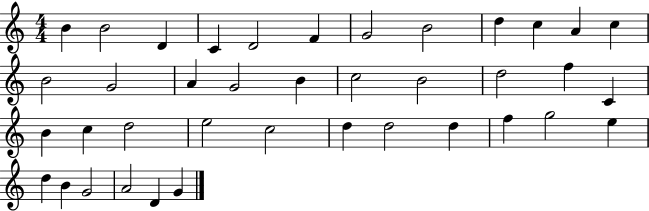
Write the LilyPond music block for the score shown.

{
  \clef treble
  \numericTimeSignature
  \time 4/4
  \key c \major
  b'4 b'2 d'4 | c'4 d'2 f'4 | g'2 b'2 | d''4 c''4 a'4 c''4 | \break b'2 g'2 | a'4 g'2 b'4 | c''2 b'2 | d''2 f''4 c'4 | \break b'4 c''4 d''2 | e''2 c''2 | d''4 d''2 d''4 | f''4 g''2 e''4 | \break d''4 b'4 g'2 | a'2 d'4 g'4 | \bar "|."
}